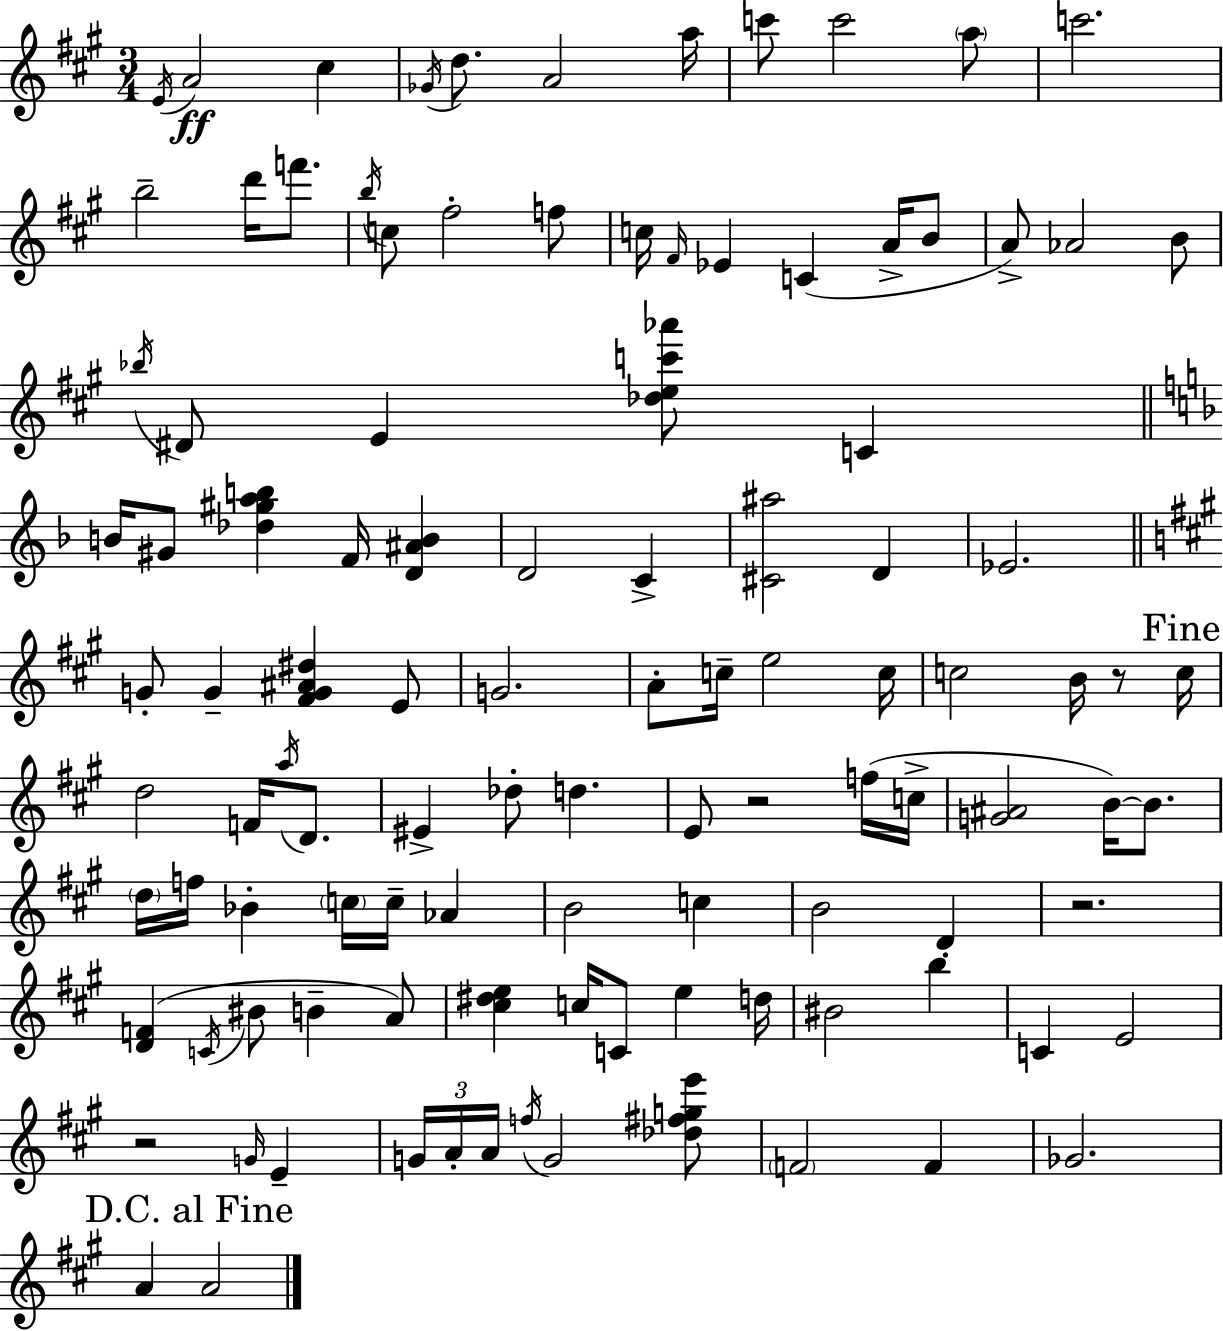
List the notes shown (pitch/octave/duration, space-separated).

{E4/s} A4/h C#5/q {Gb4/s} D5/e. A4/h A5/s C6/e C6/h A5/e C6/h. B5/h D6/s F6/e. {B5/s} C5/e F#5/h F5/e C5/s {F#4/s} Eb4/q C4/q A4/s B4/e A4/e Ab4/h B4/e {Bb5/s} D#4/e E4/q [Db5,E5,C6,Ab6]/e C4/q B4/s G#4/e [Db5,G#5,A5,B5]/q F4/s [D4,A#4,B4]/q D4/h C4/q [C#4,A#5]/h D4/q Eb4/h. G4/e G4/q [F#4,G4,A#4,D#5]/q E4/e G4/h. A4/e C5/s E5/h C5/s C5/h B4/s R/e C5/s D5/h F4/s {A5/s} D4/e. E#4/q Db5/e D5/q. E4/e R/h F5/s C5/s [G4,A#4]/h B4/s B4/e. D5/s F5/s Bb4/q C5/s C5/s Ab4/q B4/h C5/q B4/h D4/q R/h. [D4,F4]/q {C4/s} B#4/e B4/q A4/e [C#5,D#5,E5]/q C5/s C4/e E5/q D5/s B#4/h B5/q C4/q E4/h R/h {G4/s} E4/q 3(G4/s A4/s A4/s) {F5/s} G4/h [Db5,F#5,G5,E6]/e F4/h F4/q Gb4/h. A4/q A4/h